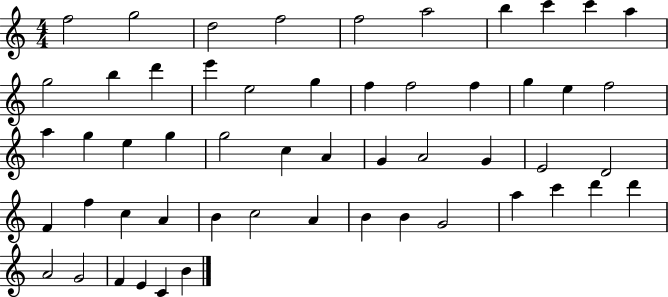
{
  \clef treble
  \numericTimeSignature
  \time 4/4
  \key c \major
  f''2 g''2 | d''2 f''2 | f''2 a''2 | b''4 c'''4 c'''4 a''4 | \break g''2 b''4 d'''4 | e'''4 e''2 g''4 | f''4 f''2 f''4 | g''4 e''4 f''2 | \break a''4 g''4 e''4 g''4 | g''2 c''4 a'4 | g'4 a'2 g'4 | e'2 d'2 | \break f'4 f''4 c''4 a'4 | b'4 c''2 a'4 | b'4 b'4 g'2 | a''4 c'''4 d'''4 d'''4 | \break a'2 g'2 | f'4 e'4 c'4 b'4 | \bar "|."
}